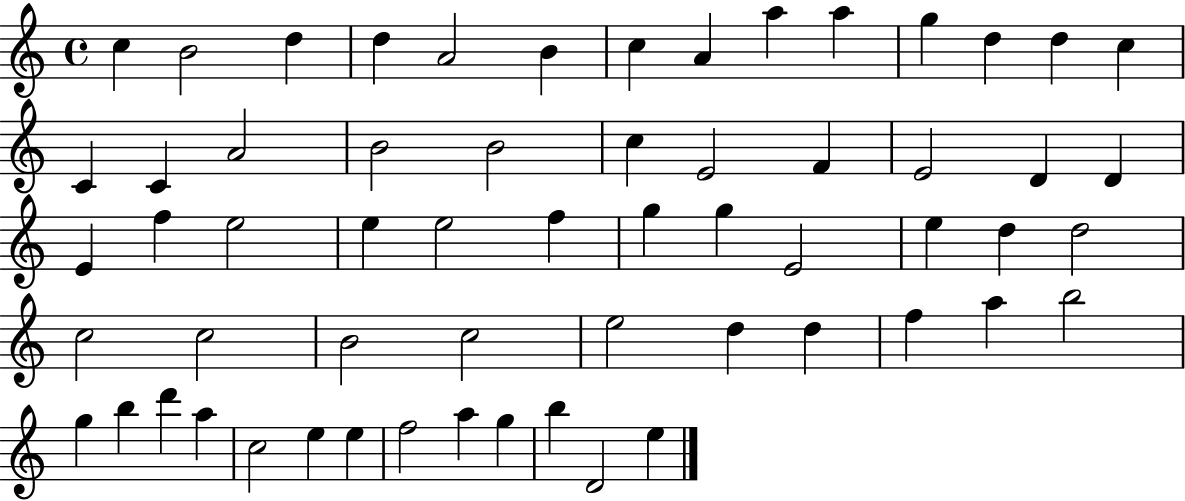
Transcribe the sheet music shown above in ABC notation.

X:1
T:
M:C
L:1/8
K:C
c2 B4 d2 | d2 A4 B2 | c2 A2 a2 a2 | g2 d2 d2 c2 |
C2 C2 A4 | B4 B4 | c2 E4 F2 | E4 D2 D2 |
E2 f2 e4 | e2 e4 f2 | g2 g2 E4 | e2 d2 d4 |
c4 c4 | B4 c4 | e4 d2 d2 | f2 a2 b4 |
g2 b2 d'2 a2 | c4 e2 e2 | f4 a2 g2 | b2 D4 e2 |]